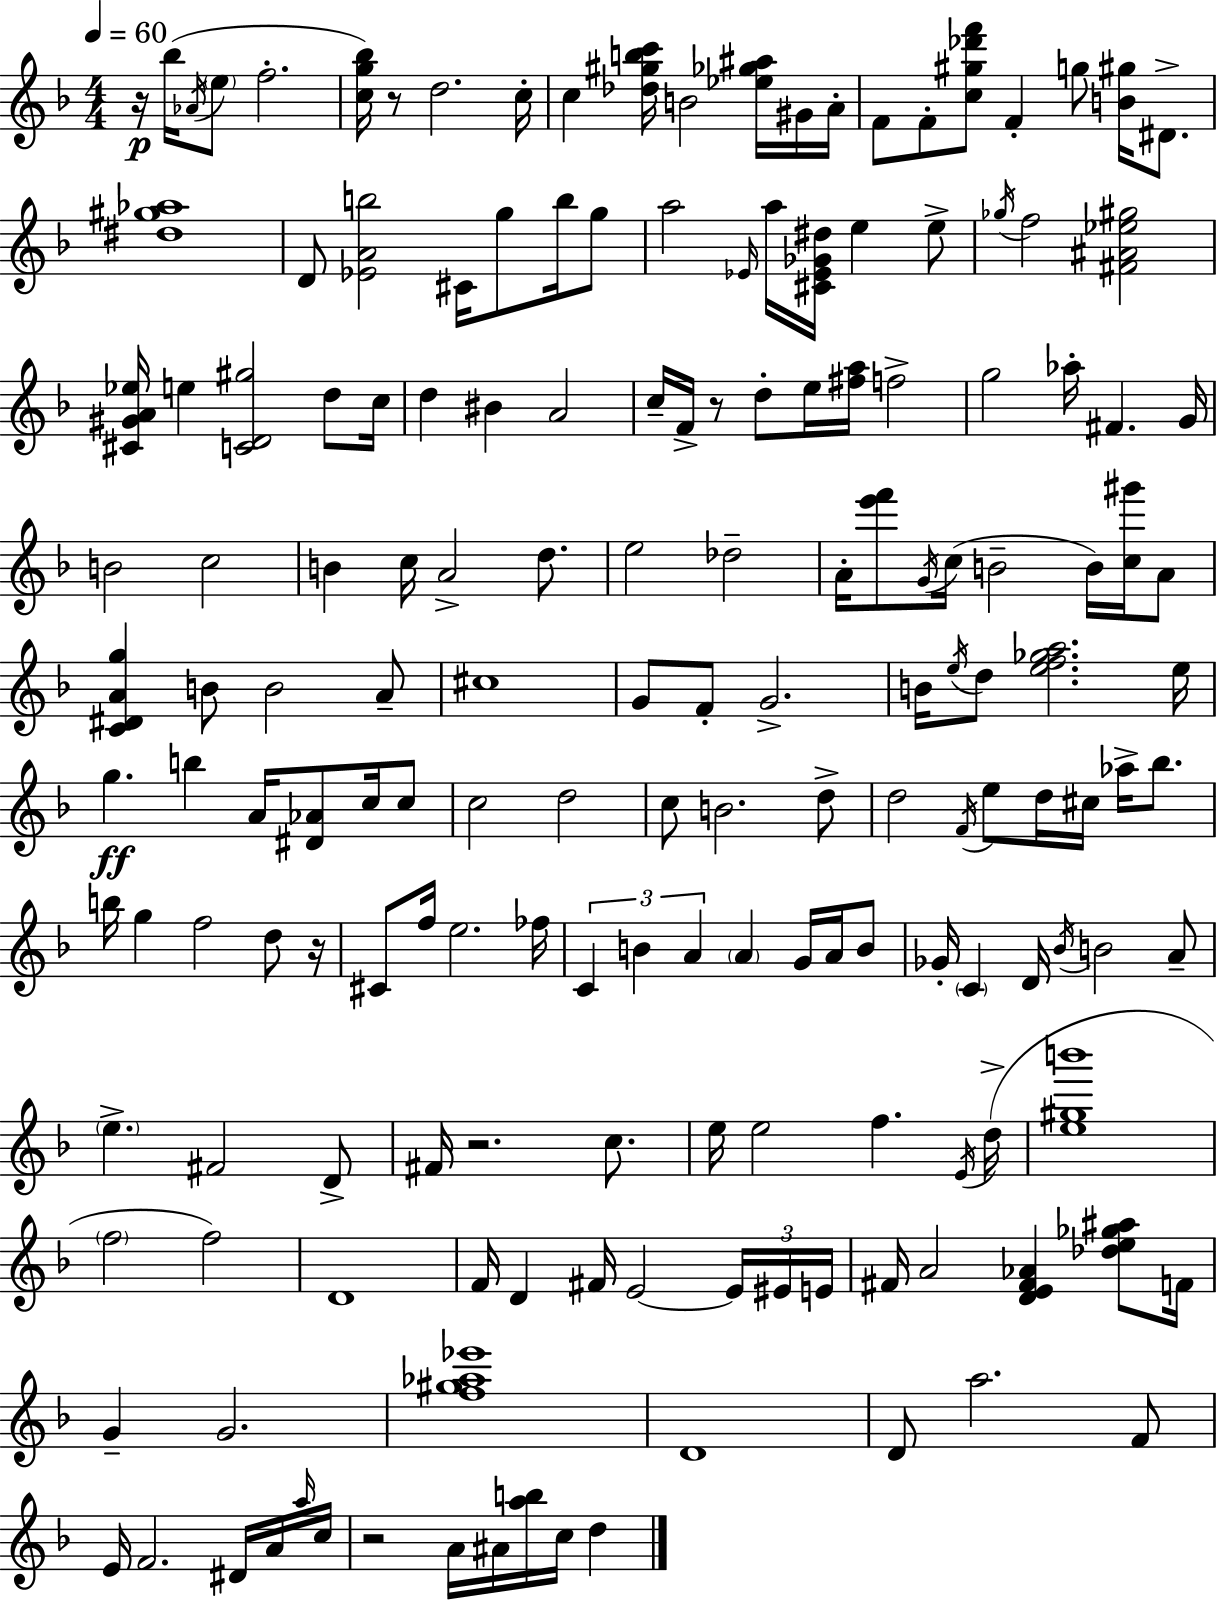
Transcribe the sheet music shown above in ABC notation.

X:1
T:
M:4/4
L:1/8
Q:1/4=60
K:F
!p!z/2 (b/2 {/_A/2} e .f6 | [cgb]/2) z d6 .c/2 | c2 [_d^g=bc']/2 =B4 [_e_g^a]/2 ^G/2 .=A/2 | F .F [c^g_d'f'] .F2 =g [=B^g]/2 !accent!^D3/2 |
[^d^g_a]8 | D [_EA=b]4 ^C/2 g =b/2 g | a4 {_E/2} a/2 [^C_E_G^d]/2 =e2 !accent!=e | {/_g/2} f4 [^F^A_e^g]4 |
[^C^GA_e]/2 =e2 [=CD^g]4 d =c/2 | d2 ^B2 A4 | !tenuto!c/2 !accent!F/2 z .d e/2 [^fa]/2 !accent!=f4 | g4 ._a/2 ^F3 G/2 |
=B4 c4 | =B2 c/2 !accent!A4 d3/2 | e4 !tenuto!_d4 | .A/2 [e'f'] {/G/2} (c/2 !tenuto!=B4 =B/2) [c^g']/2 A |
[C^DAg]2 =B =B4 !tenuto!A | ^c8 | G .F !accent!G6 | =B/2 {/e/2} d [ef_ga]6 e/2 |
!ff!g3 =b2 A/2 [^D_A] c/2 c | c4 d4 | c =B6 !accent!d | d4 {/F/2} e d/2 ^c/2 !accent!_a/2 b3/2 |
=b/2 g2 f4 d z/2 | ^C f/2 e6 _f/2 | (3C2 =B2 A2 A2 G/2 A/2 =B | ._G/2 C2 D/2 {/B/2} =B4 !tenuto!A |
!accent!e3 ^F4 !accent!D | ^F/2 z6 c3/2 | e/2 e4 f3 {/E/2} (!accent!d/2 | [e^g=b']8 |
f4 f4) | D8 | F/2 D2 ^F/2 E4- (3E/2 ^E/2 =E/2 | ^F/2 A4 [DE^F_A]2 [_de_g^a] =F/2 |
!tenuto!G2 G6 | [f^g_a_e']8 | D8 | D a6 F |
E/2 F6 ^D/2 A/2 {a/2} c/2 | z4 A/2 ^A/2 [=a=b]/2 c/2 d2 |]